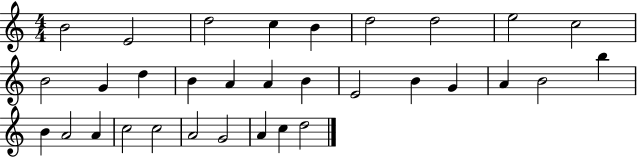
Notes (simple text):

B4/h E4/h D5/h C5/q B4/q D5/h D5/h E5/h C5/h B4/h G4/q D5/q B4/q A4/q A4/q B4/q E4/h B4/q G4/q A4/q B4/h B5/q B4/q A4/h A4/q C5/h C5/h A4/h G4/h A4/q C5/q D5/h